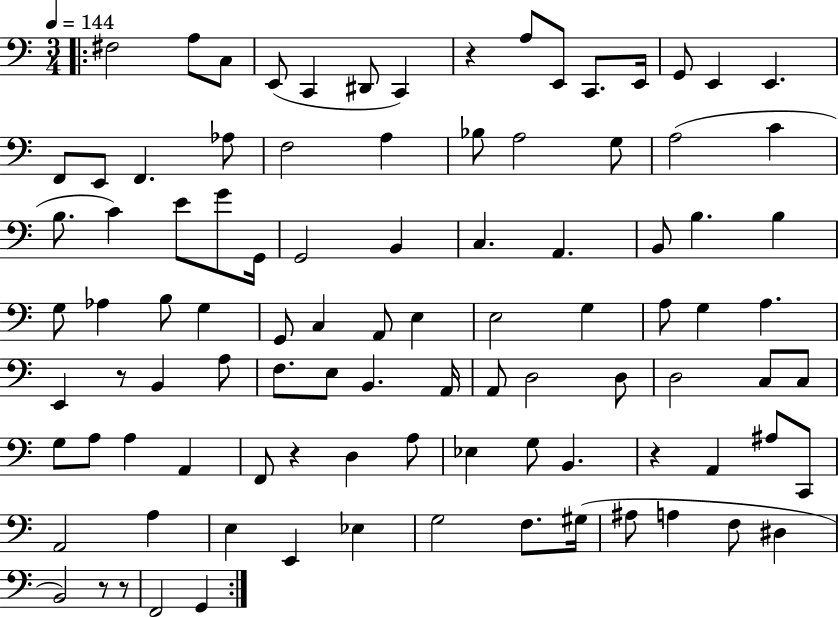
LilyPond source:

{
  \clef bass
  \numericTimeSignature
  \time 3/4
  \key c \major
  \tempo 4 = 144
  \repeat volta 2 { \bar ".|:" fis2 a8 c8 | e,8( c,4 dis,8 c,4) | r4 a8 e,8 c,8. e,16 | g,8 e,4 e,4. | \break f,8 e,8 f,4. aes8 | f2 a4 | bes8 a2 g8 | a2( c'4 | \break b8. c'4) e'8 g'8 g,16 | g,2 b,4 | c4. a,4. | b,8 b4. b4 | \break g8 aes4 b8 g4 | g,8 c4 a,8 e4 | e2 g4 | a8 g4 a4. | \break e,4 r8 b,4 a8 | f8. e8 b,4. a,16 | a,8 d2 d8 | d2 c8 c8 | \break g8 a8 a4 a,4 | f,8 r4 d4 a8 | ees4 g8 b,4. | r4 a,4 ais8 c,8 | \break a,2 a4 | e4 e,4 ees4 | g2 f8. gis16( | ais8 a4 f8 dis4 | \break b,2) r8 r8 | f,2 g,4 | }
}